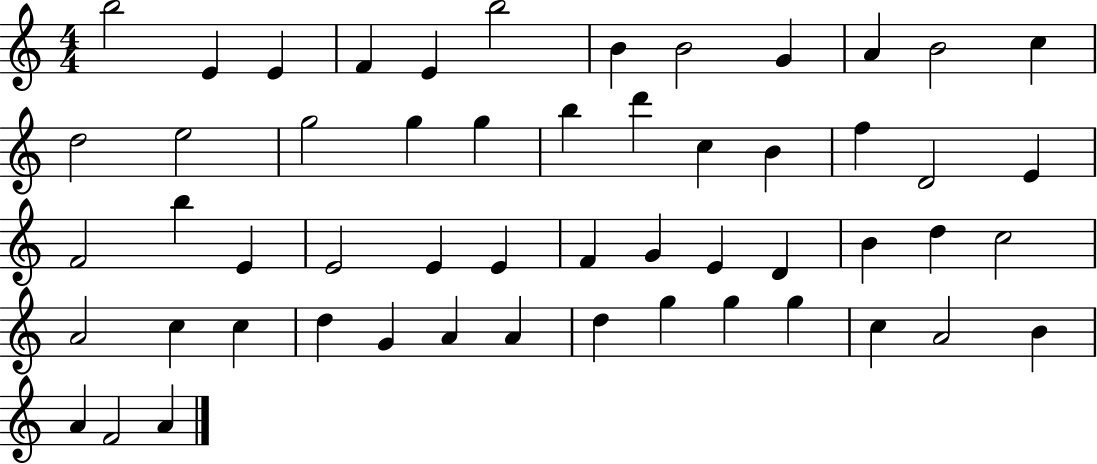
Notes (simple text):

B5/h E4/q E4/q F4/q E4/q B5/h B4/q B4/h G4/q A4/q B4/h C5/q D5/h E5/h G5/h G5/q G5/q B5/q D6/q C5/q B4/q F5/q D4/h E4/q F4/h B5/q E4/q E4/h E4/q E4/q F4/q G4/q E4/q D4/q B4/q D5/q C5/h A4/h C5/q C5/q D5/q G4/q A4/q A4/q D5/q G5/q G5/q G5/q C5/q A4/h B4/q A4/q F4/h A4/q